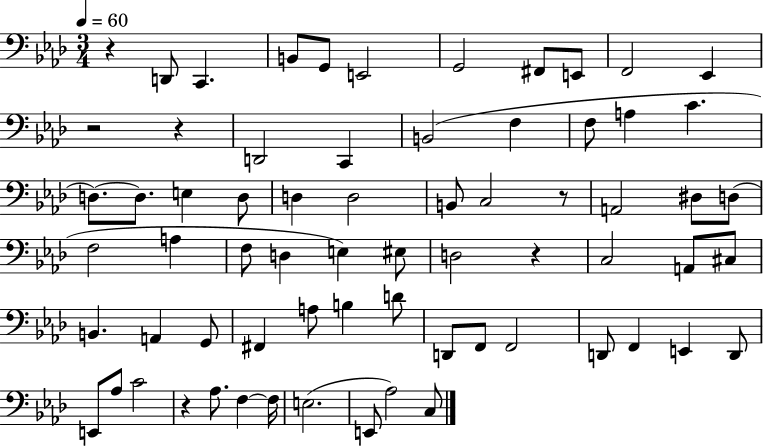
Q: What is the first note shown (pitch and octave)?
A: D2